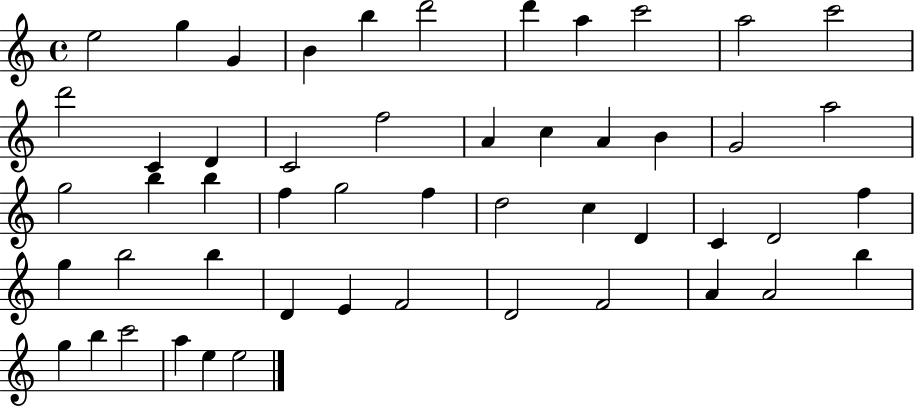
E5/h G5/q G4/q B4/q B5/q D6/h D6/q A5/q C6/h A5/h C6/h D6/h C4/q D4/q C4/h F5/h A4/q C5/q A4/q B4/q G4/h A5/h G5/h B5/q B5/q F5/q G5/h F5/q D5/h C5/q D4/q C4/q D4/h F5/q G5/q B5/h B5/q D4/q E4/q F4/h D4/h F4/h A4/q A4/h B5/q G5/q B5/q C6/h A5/q E5/q E5/h